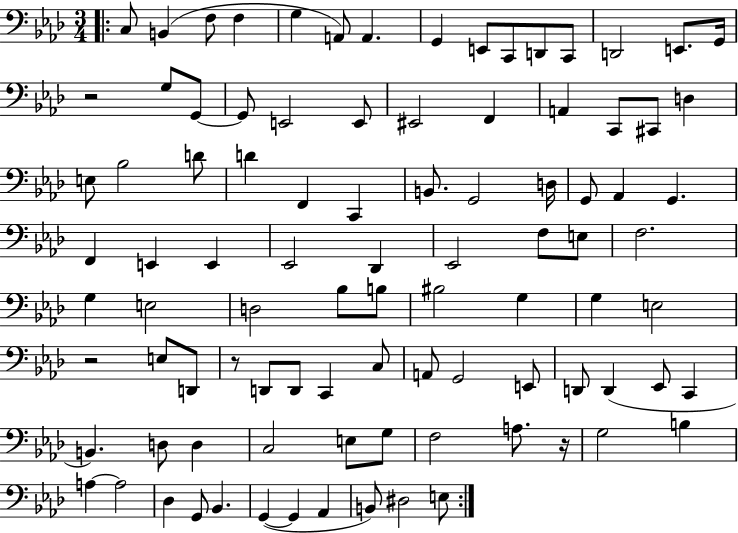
{
  \clef bass
  \numericTimeSignature
  \time 3/4
  \key aes \major
  \repeat volta 2 { \bar ".|:" c8 b,4( f8 f4 | g4 a,8) a,4. | g,4 e,8 c,8 d,8 c,8 | d,2 e,8. g,16 | \break r2 g8 g,8~ | g,8 e,2 e,8 | eis,2 f,4 | a,4 c,8 cis,8 d4 | \break e8 bes2 d'8 | d'4 f,4 c,4 | b,8. g,2 d16 | g,8 aes,4 g,4. | \break f,4 e,4 e,4 | ees,2 des,4 | ees,2 f8 e8 | f2. | \break g4 e2 | d2 bes8 b8 | bis2 g4 | g4 e2 | \break r2 e8 d,8 | r8 d,8 d,8 c,4 c8 | a,8 g,2 e,8 | d,8 d,4( ees,8 c,4 | \break b,4.) d8 d4 | c2 e8 g8 | f2 a8. r16 | g2 b4 | \break a4~ a2 | des4 g,8 bes,4. | g,4~( g,4 aes,4 | b,8) dis2 e8 | \break }
}